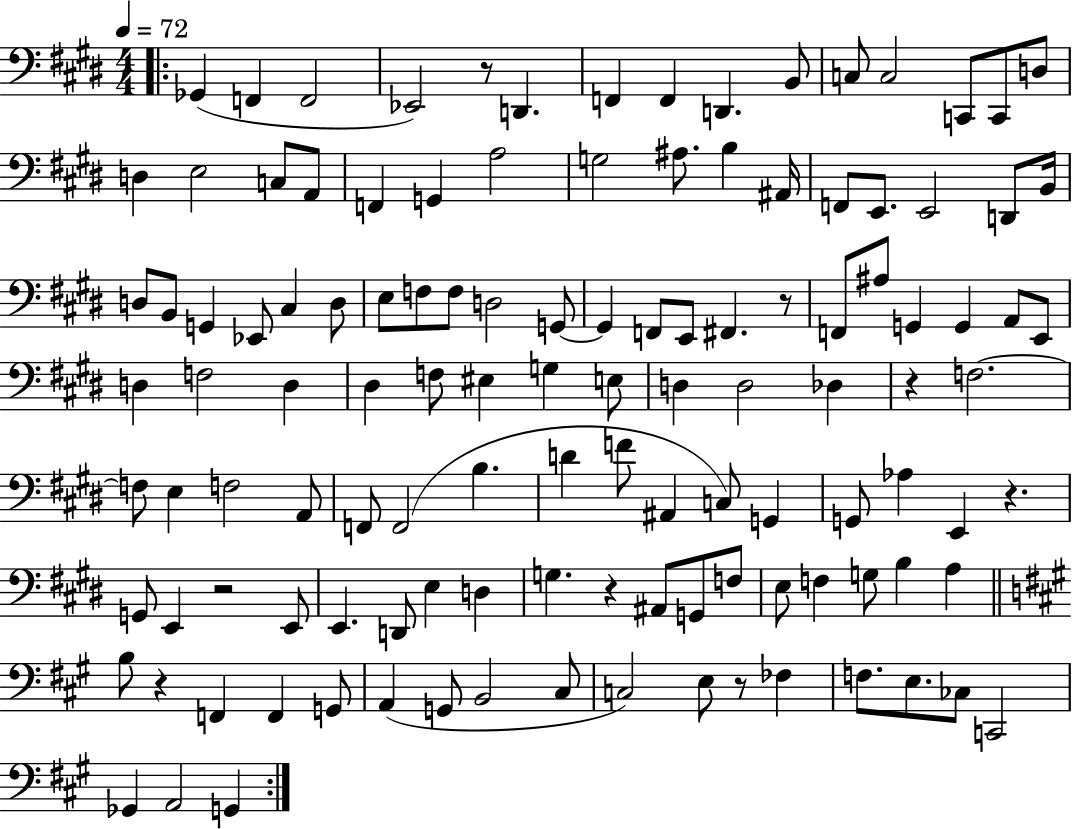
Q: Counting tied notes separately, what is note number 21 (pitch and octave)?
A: A3